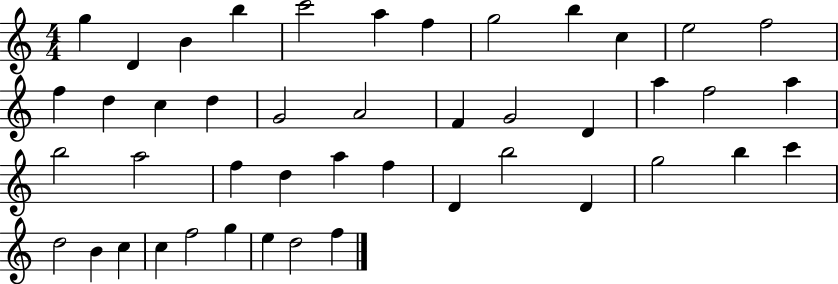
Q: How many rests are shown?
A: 0